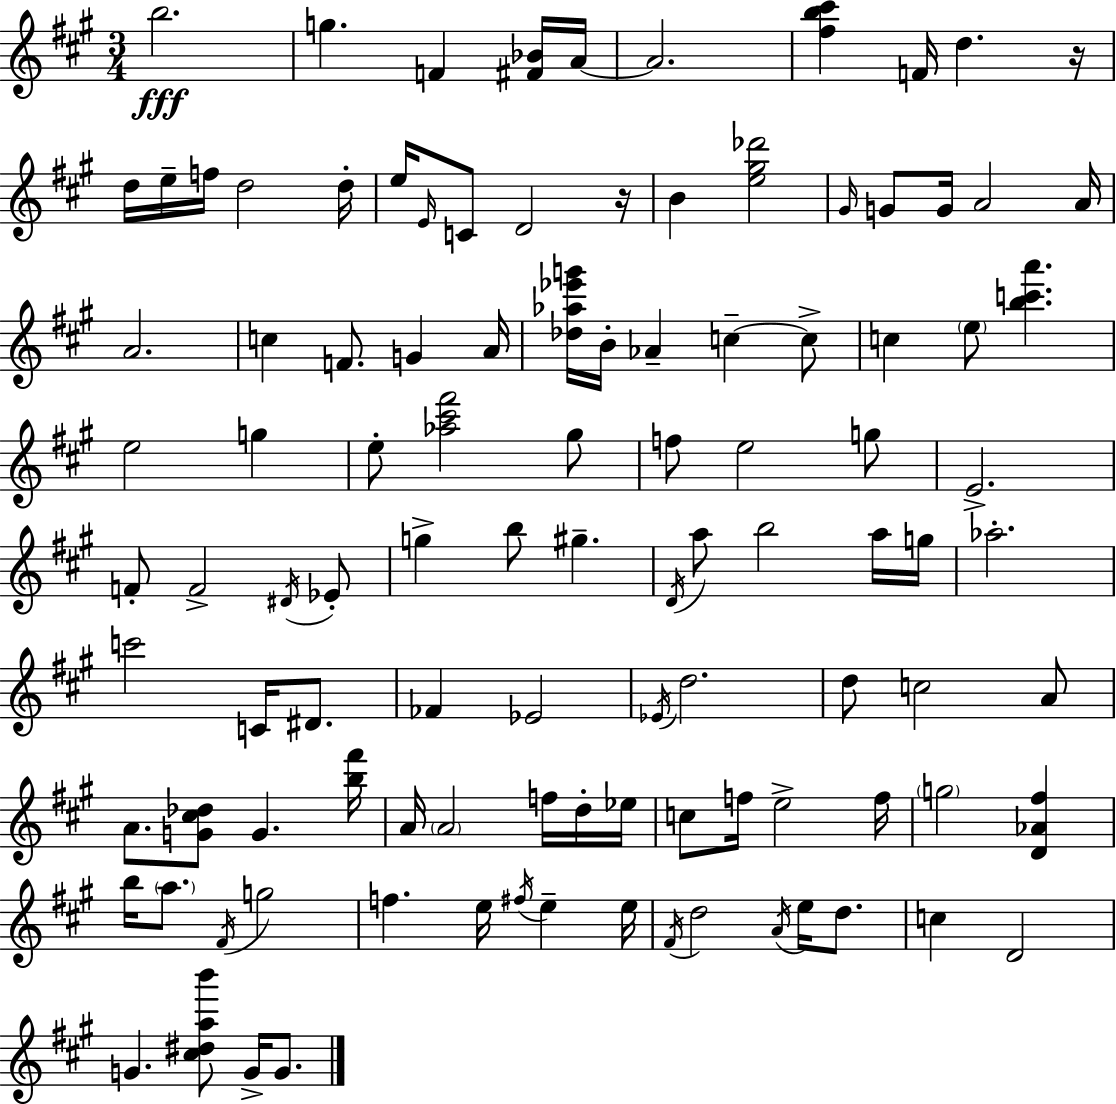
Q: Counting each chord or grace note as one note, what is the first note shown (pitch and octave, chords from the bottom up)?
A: B5